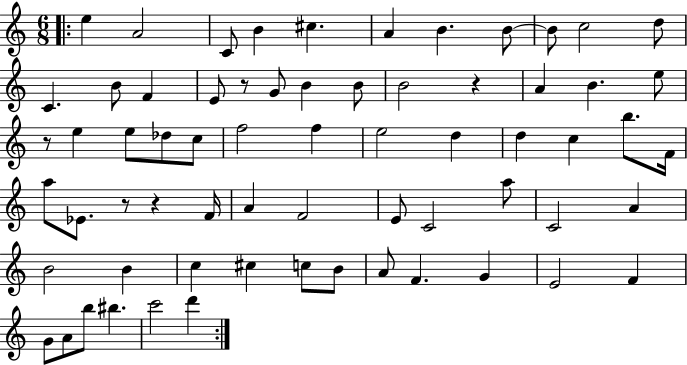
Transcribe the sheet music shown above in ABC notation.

X:1
T:
M:6/8
L:1/8
K:C
|: e2 A4 | C B2 ^c3 | A2 B3 B- | B c4 d |
C3 B F2 | E z G B2 B | B4 z2 | A2 B3 e |
z e2 e _d c | f4 f2 | e4 d2 | d2 c2 b3/2 F/2 |
a _E3/2 z z2 F/2 | A2 F4 | E C4 a | C4 A2 |
B4 B2 | c2 ^c2 =c B | A F3 G2 | E4 F2 |
G A b ^b3 | c'4 d'2 :|